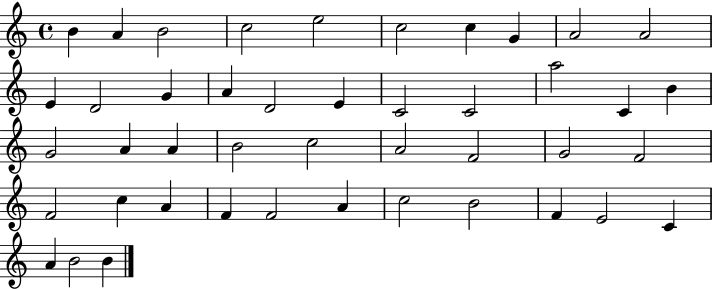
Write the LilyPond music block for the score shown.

{
  \clef treble
  \time 4/4
  \defaultTimeSignature
  \key c \major
  b'4 a'4 b'2 | c''2 e''2 | c''2 c''4 g'4 | a'2 a'2 | \break e'4 d'2 g'4 | a'4 d'2 e'4 | c'2 c'2 | a''2 c'4 b'4 | \break g'2 a'4 a'4 | b'2 c''2 | a'2 f'2 | g'2 f'2 | \break f'2 c''4 a'4 | f'4 f'2 a'4 | c''2 b'2 | f'4 e'2 c'4 | \break a'4 b'2 b'4 | \bar "|."
}